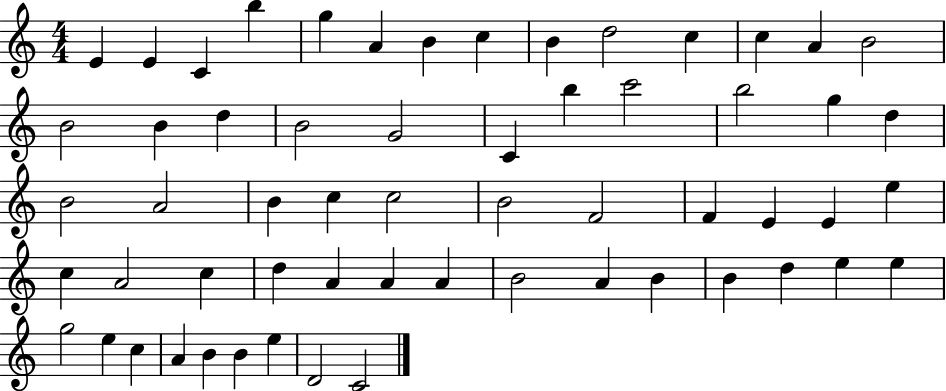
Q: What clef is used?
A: treble